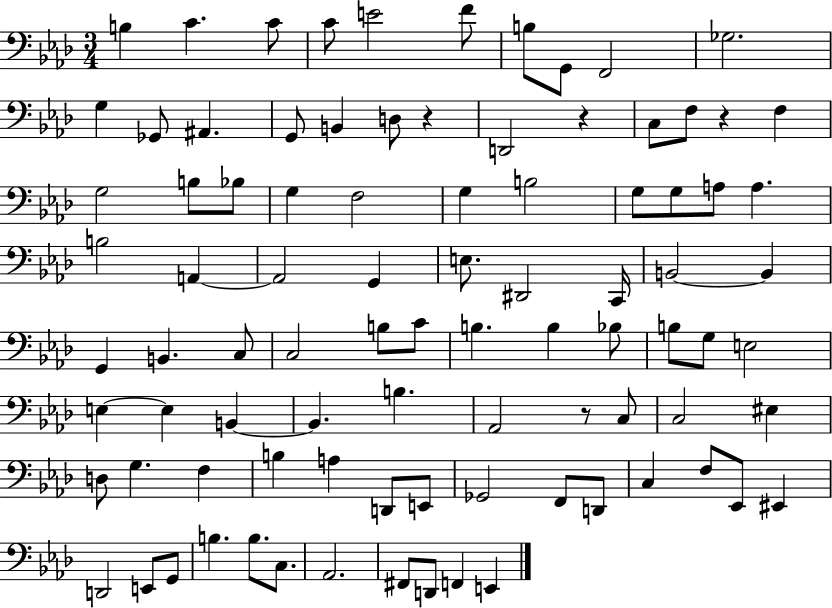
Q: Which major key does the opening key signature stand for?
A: Ab major